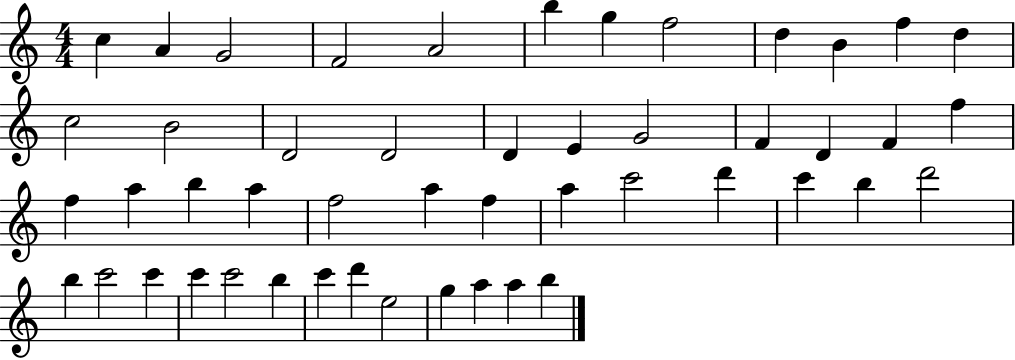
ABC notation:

X:1
T:
M:4/4
L:1/8
K:C
c2 A2 G4 | F4 A4 | b2 g2 f4 | d2 B2 f2 d2 |
c4 B4 | D4 D4 | D2 E2 G4 | F2 D2 F2 f2 |
f2 a2 b2 a2 | f4 a2 f2 | a2 c'4 d'2 | c'2 b2 d'4 |
b2 c'4 c'2 | c'2 c'4 b2 | c'2 d'2 e4 | g2 a2 a2 b2 |]